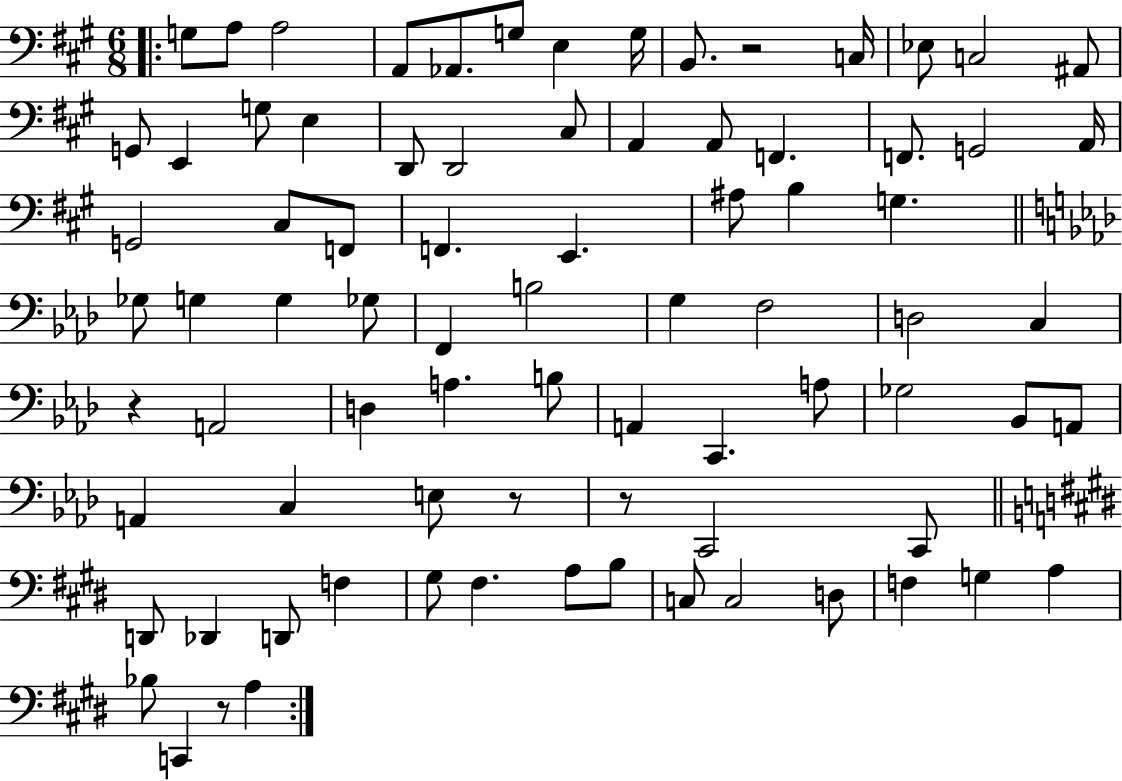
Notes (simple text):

G3/e A3/e A3/h A2/e Ab2/e. G3/e E3/q G3/s B2/e. R/h C3/s Eb3/e C3/h A#2/e G2/e E2/q G3/e E3/q D2/e D2/h C#3/e A2/q A2/e F2/q. F2/e. G2/h A2/s G2/h C#3/e F2/e F2/q. E2/q. A#3/e B3/q G3/q. Gb3/e G3/q G3/q Gb3/e F2/q B3/h G3/q F3/h D3/h C3/q R/q A2/h D3/q A3/q. B3/e A2/q C2/q. A3/e Gb3/h Bb2/e A2/e A2/q C3/q E3/e R/e R/e C2/h C2/e D2/e Db2/q D2/e F3/q G#3/e F#3/q. A3/e B3/e C3/e C3/h D3/e F3/q G3/q A3/q Bb3/e C2/q R/e A3/q